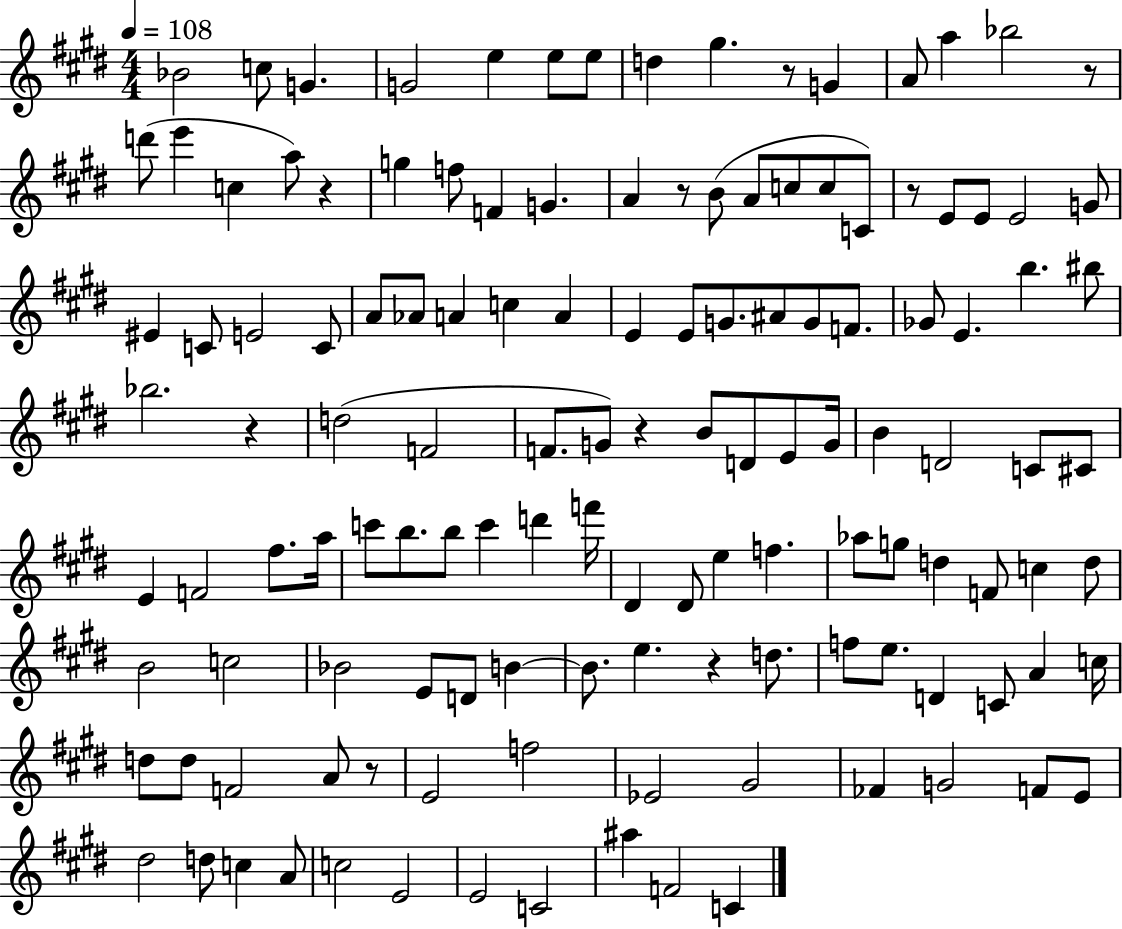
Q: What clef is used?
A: treble